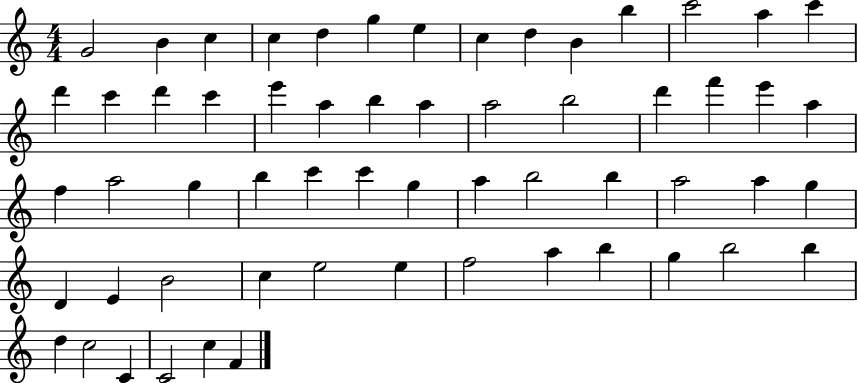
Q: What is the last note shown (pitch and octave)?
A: F4